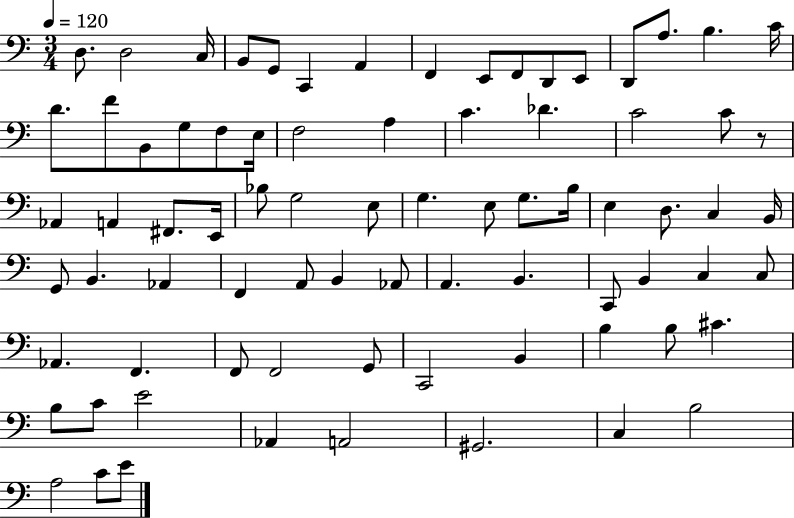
X:1
T:
M:3/4
L:1/8
Q:1/4=120
K:C clef=bass
D,3/2 D,4 C,/2 | B,, G,, C,,2 A,,2 | F,,2 E,, F,, D,, E,, | D,, A,3/2 B,3 C/2 |
D3/2 F B,, G, F, E,/2 | F,4 A,2 | C3 _D3 | C4 C z |
_A,,2 =A,,2 ^F,,3/2 E,,/2 | _B, G,4 E, | G,3 E, G,3/2 B,/2 | E,2 D,3/2 C,2 B,,/2 |
G,, B,,3 _A,,2 | F,,2 A,, B,,2 _A,, | A,,3 B,,3 | C,, B,,2 C,2 C, |
_A,,3 F,,3 | F,, F,,4 G,, | C,,4 B,,2 | B,2 B, ^C3 |
B, C E4 | _A,,2 =A,,4 | ^G,,6 | C,2 B,4 |
A,4 C E |]